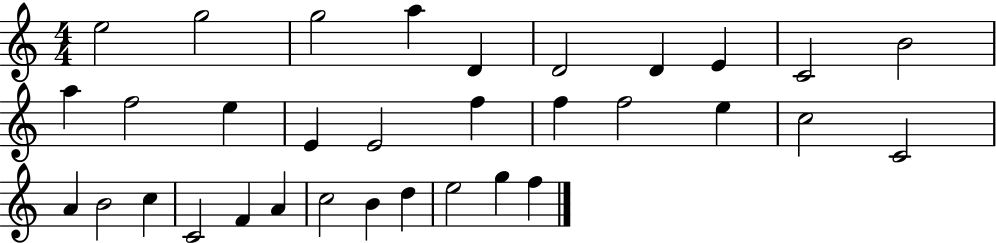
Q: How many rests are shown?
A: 0